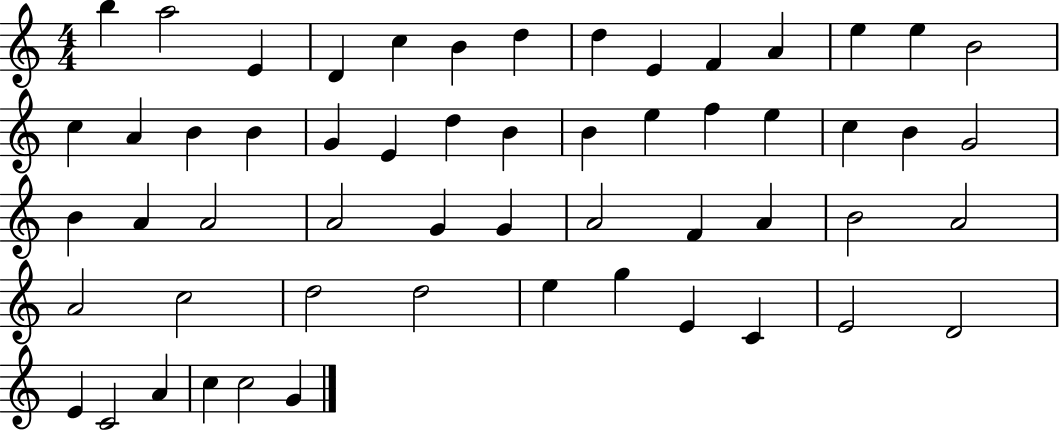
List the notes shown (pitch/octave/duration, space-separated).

B5/q A5/h E4/q D4/q C5/q B4/q D5/q D5/q E4/q F4/q A4/q E5/q E5/q B4/h C5/q A4/q B4/q B4/q G4/q E4/q D5/q B4/q B4/q E5/q F5/q E5/q C5/q B4/q G4/h B4/q A4/q A4/h A4/h G4/q G4/q A4/h F4/q A4/q B4/h A4/h A4/h C5/h D5/h D5/h E5/q G5/q E4/q C4/q E4/h D4/h E4/q C4/h A4/q C5/q C5/h G4/q